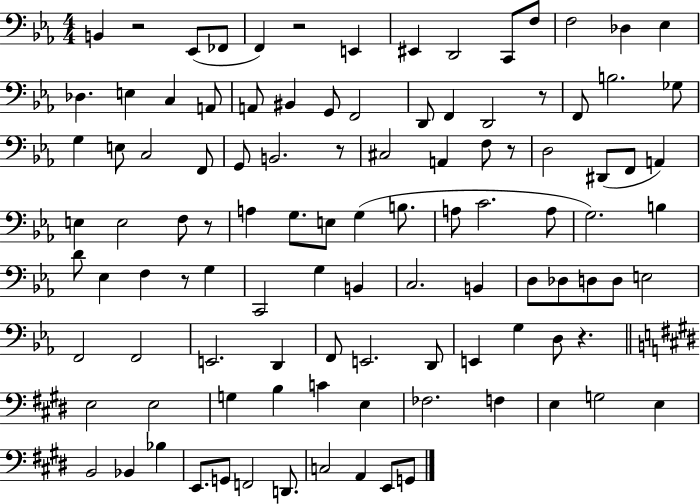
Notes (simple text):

B2/q R/h Eb2/e Fb2/e F2/q R/h E2/q E#2/q D2/h C2/e F3/e F3/h Db3/q Eb3/q Db3/q. E3/q C3/q A2/e A2/e B#2/q G2/e F2/h D2/e F2/q D2/h R/e F2/e B3/h. Gb3/e G3/q E3/e C3/h F2/e G2/e B2/h. R/e C#3/h A2/q F3/e R/e D3/h D#2/e F2/e A2/q E3/q E3/h F3/e R/e A3/q G3/e. E3/e G3/q B3/e. A3/e C4/h. A3/e G3/h. B3/q D4/e Eb3/q F3/q R/e G3/q C2/h G3/q B2/q C3/h. B2/q D3/e Db3/e D3/e D3/e E3/h F2/h F2/h E2/h. D2/q F2/e E2/h. D2/e E2/q G3/q D3/e R/q. E3/h E3/h G3/q B3/q C4/q E3/q Fb3/h. F3/q E3/q G3/h E3/q B2/h Bb2/q Bb3/q E2/e. G2/e F2/h D2/e. C3/h A2/q E2/e G2/e